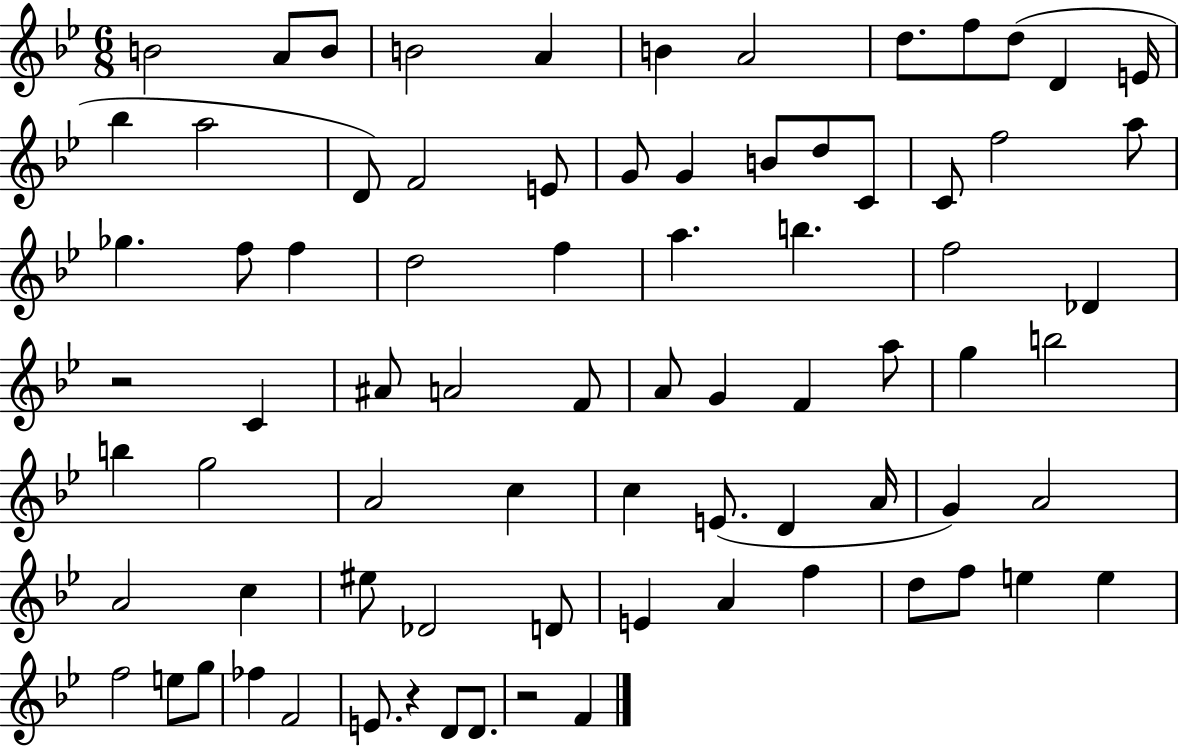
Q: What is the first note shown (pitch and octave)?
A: B4